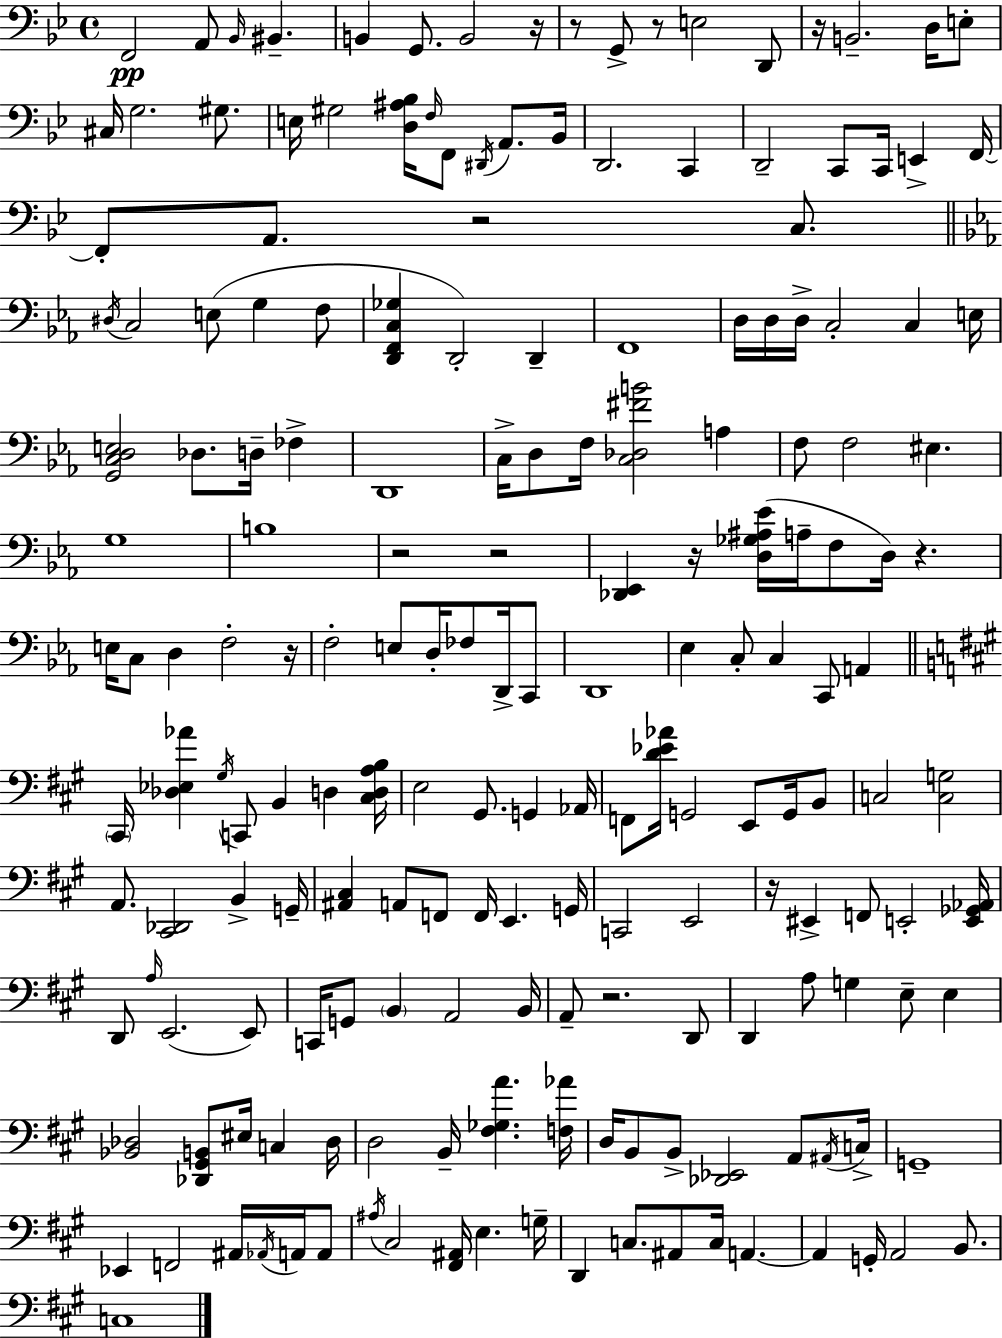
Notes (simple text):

F2/h A2/e {Bb2/s} B#2/q. B2/q G2/e. B2/h R/s R/e G2/e R/e E3/h D2/e R/s B2/h. D3/s E3/e C#3/s G3/h. G#3/e. E3/s G#3/h [D3,A#3,Bb3]/s {F3/s} F2/e {D#2/s} A2/e. Bb2/s D2/h. C2/q D2/h C2/e C2/s E2/q F2/s F2/e A2/e. R/h C3/e. {D#3/s} C3/h E3/e G3/q F3/e [D2,F2,C3,Gb3]/q D2/h D2/q F2/w D3/s D3/s D3/s C3/h C3/q E3/s [G2,C3,D3,E3]/h Db3/e. D3/s Fb3/q D2/w C3/s D3/e F3/s [C3,Db3,F#4,B4]/h A3/q F3/e F3/h E#3/q. G3/w B3/w R/h R/h [Db2,Eb2]/q R/s [D3,Gb3,A#3,Eb4]/s A3/s F3/e D3/s R/q. E3/s C3/e D3/q F3/h R/s F3/h E3/e D3/s Fb3/e D2/s C2/e D2/w Eb3/q C3/e C3/q C2/e A2/q C#2/s [Db3,Eb3,Ab4]/q {G#3/s} C2/e B2/q D3/q [C#3,D3,A3,B3]/s E3/h G#2/e. G2/q Ab2/s F2/e [D4,Eb4,Ab4]/s G2/h E2/e G2/s B2/e C3/h [C3,G3]/h A2/e. [C#2,Db2]/h B2/q G2/s [A#2,C#3]/q A2/e F2/e F2/s E2/q. G2/s C2/h E2/h R/s E#2/q F2/e E2/h [E2,Gb2,Ab2]/s D2/e {A3/s} E2/h. E2/e C2/s G2/e B2/q A2/h B2/s A2/e R/h. D2/e D2/q A3/e G3/q E3/e E3/q [Bb2,Db3]/h [Db2,G#2,B2]/e E#3/s C3/q Db3/s D3/h B2/s [F#3,Gb3,A4]/q. [F3,Ab4]/s D3/s B2/e B2/e [Db2,Eb2]/h A2/e {A#2/s} C3/s G2/w Eb2/q F2/h A#2/s {Ab2/s} A2/s A2/e {A#3/s} C#3/h [F#2,A#2]/s E3/q. G3/s D2/q C3/e. A#2/e C3/s A2/q. A2/q G2/s A2/h B2/e. C3/w